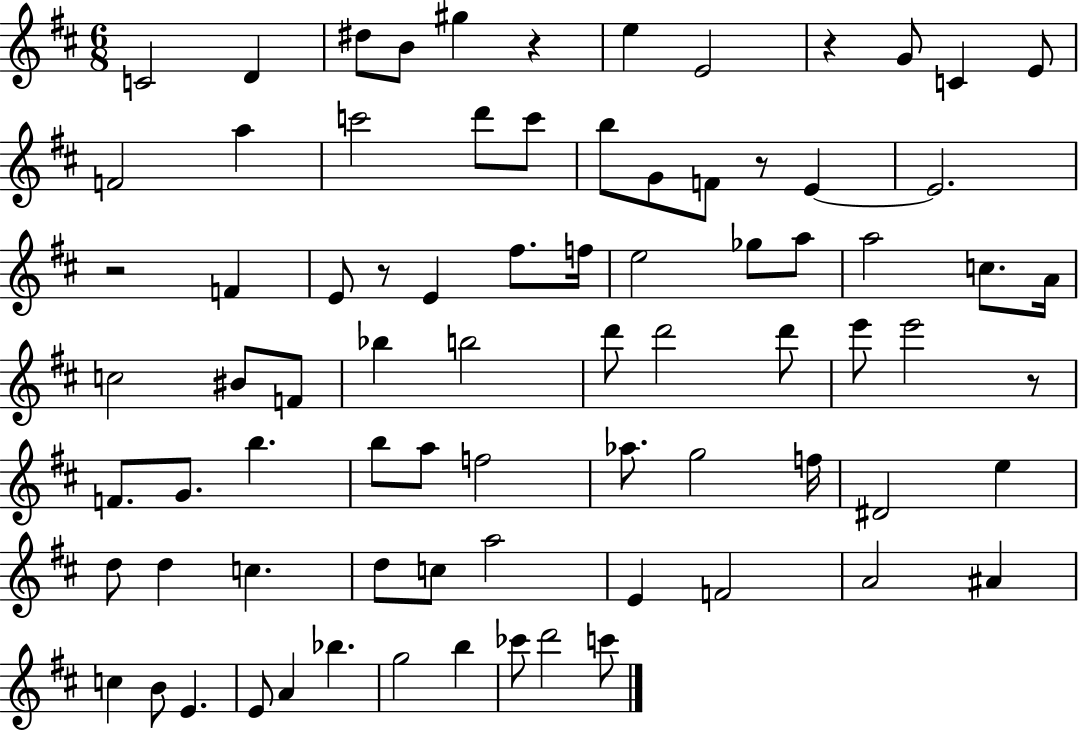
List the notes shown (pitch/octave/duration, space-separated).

C4/h D4/q D#5/e B4/e G#5/q R/q E5/q E4/h R/q G4/e C4/q E4/e F4/h A5/q C6/h D6/e C6/e B5/e G4/e F4/e R/e E4/q E4/h. R/h F4/q E4/e R/e E4/q F#5/e. F5/s E5/h Gb5/e A5/e A5/h C5/e. A4/s C5/h B#4/e F4/e Bb5/q B5/h D6/e D6/h D6/e E6/e E6/h R/e F4/e. G4/e. B5/q. B5/e A5/e F5/h Ab5/e. G5/h F5/s D#4/h E5/q D5/e D5/q C5/q. D5/e C5/e A5/h E4/q F4/h A4/h A#4/q C5/q B4/e E4/q. E4/e A4/q Bb5/q. G5/h B5/q Cb6/e D6/h C6/e